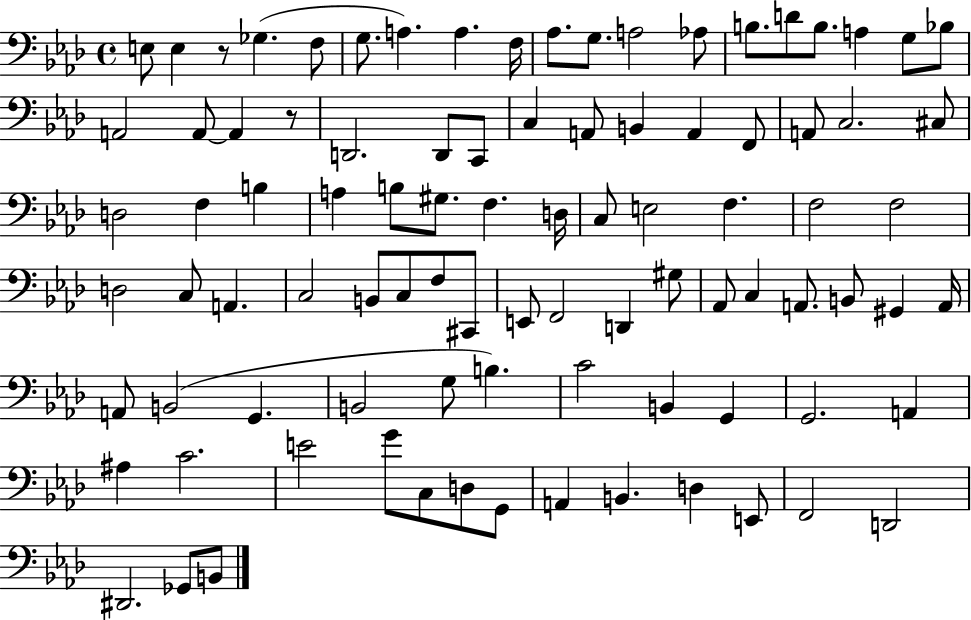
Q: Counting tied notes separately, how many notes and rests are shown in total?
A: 92